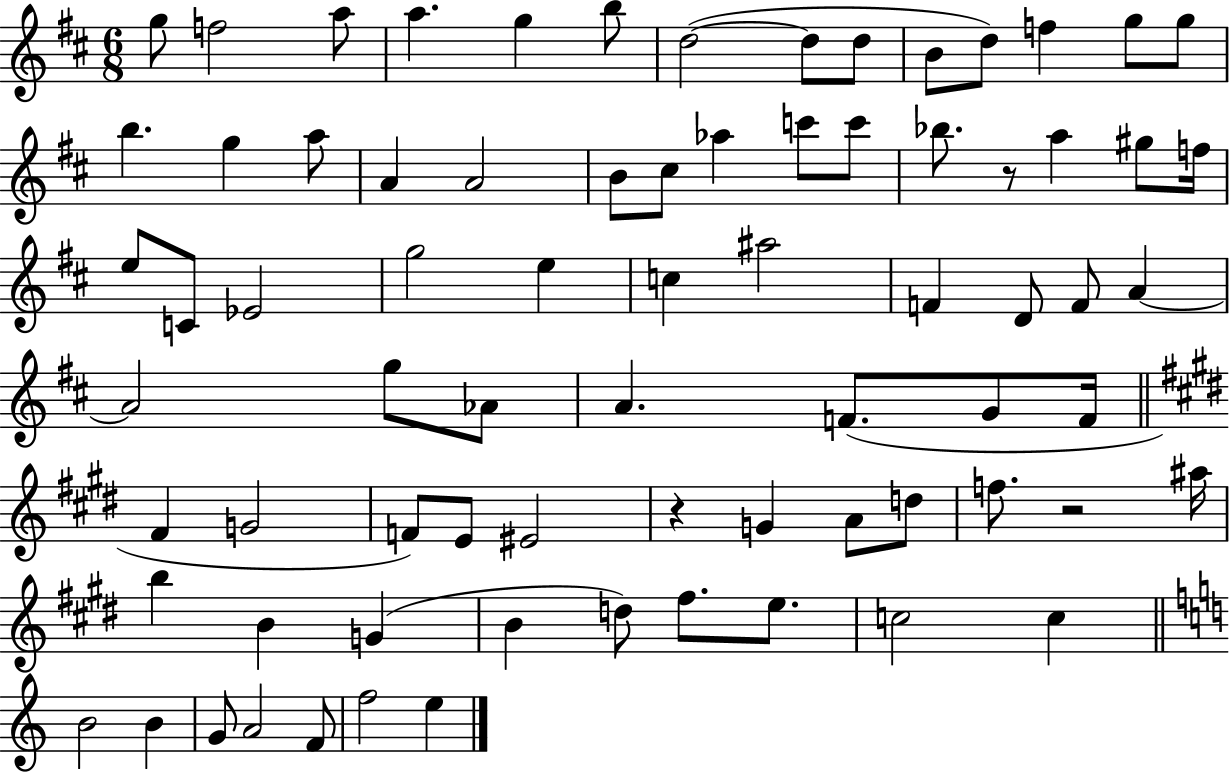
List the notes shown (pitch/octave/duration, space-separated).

G5/e F5/h A5/e A5/q. G5/q B5/e D5/h D5/e D5/e B4/e D5/e F5/q G5/e G5/e B5/q. G5/q A5/e A4/q A4/h B4/e C#5/e Ab5/q C6/e C6/e Bb5/e. R/e A5/q G#5/e F5/s E5/e C4/e Eb4/h G5/h E5/q C5/q A#5/h F4/q D4/e F4/e A4/q A4/h G5/e Ab4/e A4/q. F4/e. G4/e F4/s F#4/q G4/h F4/e E4/e E#4/h R/q G4/q A4/e D5/e F5/e. R/h A#5/s B5/q B4/q G4/q B4/q D5/e F#5/e. E5/e. C5/h C5/q B4/h B4/q G4/e A4/h F4/e F5/h E5/q